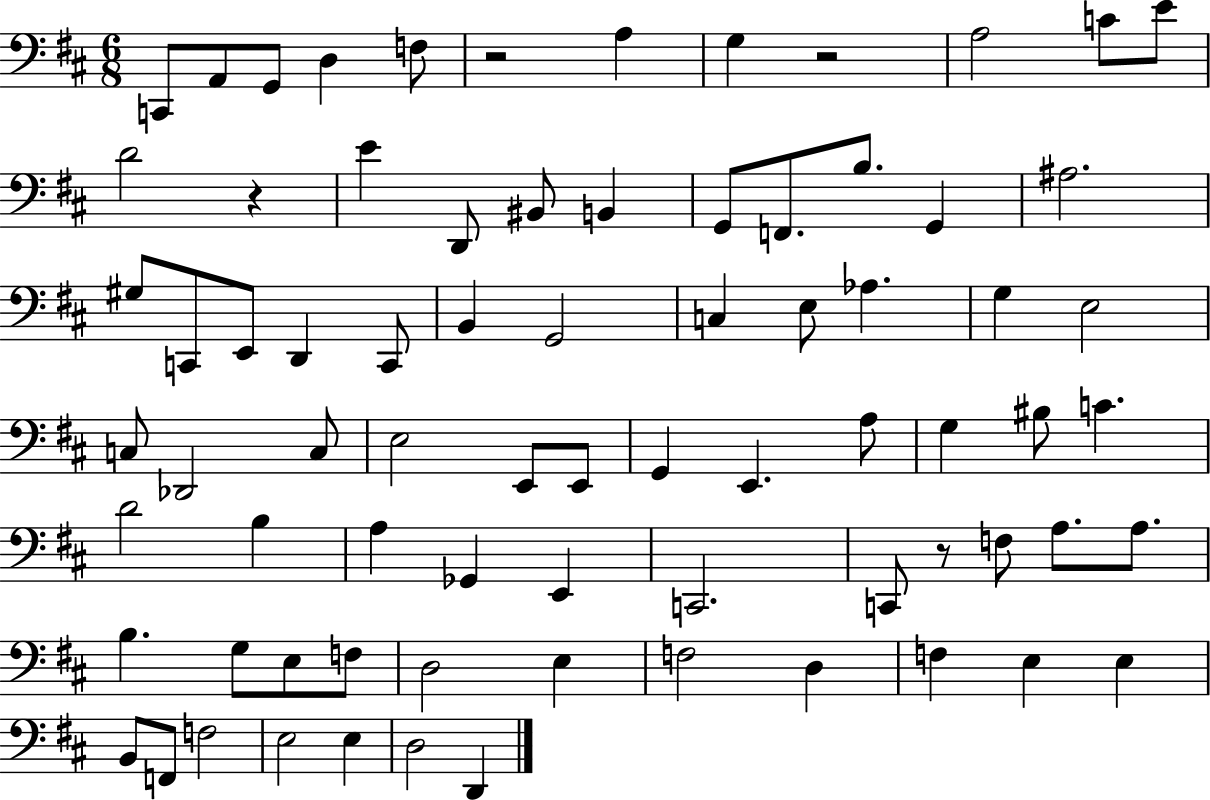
{
  \clef bass
  \numericTimeSignature
  \time 6/8
  \key d \major
  c,8 a,8 g,8 d4 f8 | r2 a4 | g4 r2 | a2 c'8 e'8 | \break d'2 r4 | e'4 d,8 bis,8 b,4 | g,8 f,8. b8. g,4 | ais2. | \break gis8 c,8 e,8 d,4 c,8 | b,4 g,2 | c4 e8 aes4. | g4 e2 | \break c8 des,2 c8 | e2 e,8 e,8 | g,4 e,4. a8 | g4 bis8 c'4. | \break d'2 b4 | a4 ges,4 e,4 | c,2. | c,8 r8 f8 a8. a8. | \break b4. g8 e8 f8 | d2 e4 | f2 d4 | f4 e4 e4 | \break b,8 f,8 f2 | e2 e4 | d2 d,4 | \bar "|."
}